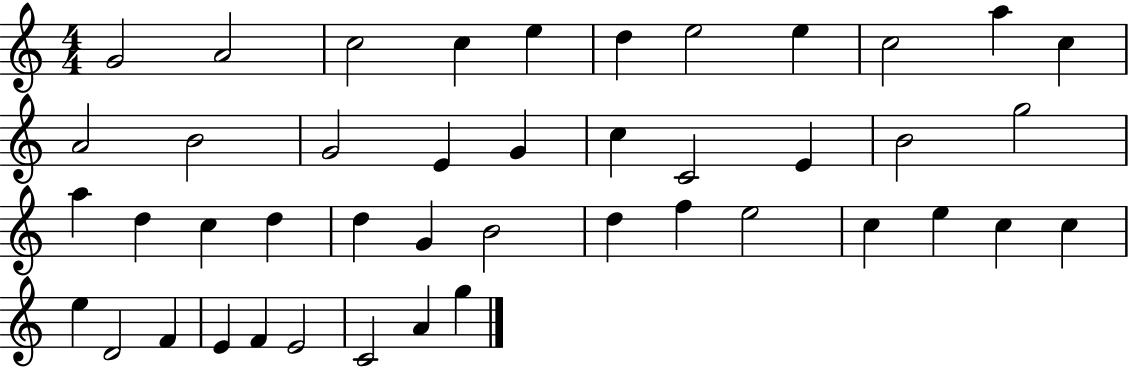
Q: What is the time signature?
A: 4/4